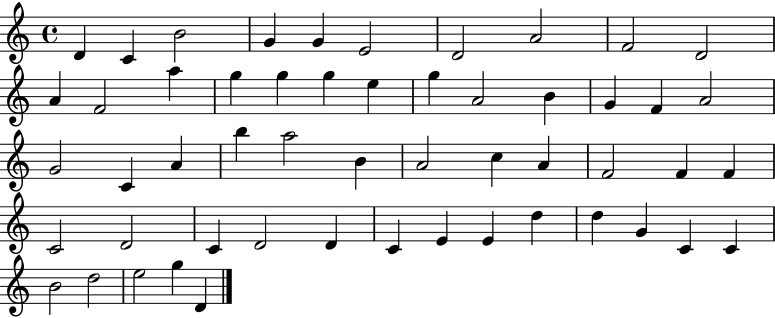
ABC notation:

X:1
T:
M:C
L:1/8
K:C
D2 C2 B4 | G2 G2 E4 | D4 A4 | F4 D4 |
A2 F4 a2 | g2 g2 g2 e2 | g2 A4 B2 | G2 F2 A4 |
G4 C2 A2 | b2 a4 B2 | A4 c2 A2 | F4 F2 F2 |
C4 D4 | C2 D4 D2 | C2 E2 E2 d2 | d2 G2 C2 C2 |
B4 d4 | e4 g2 D2 |]